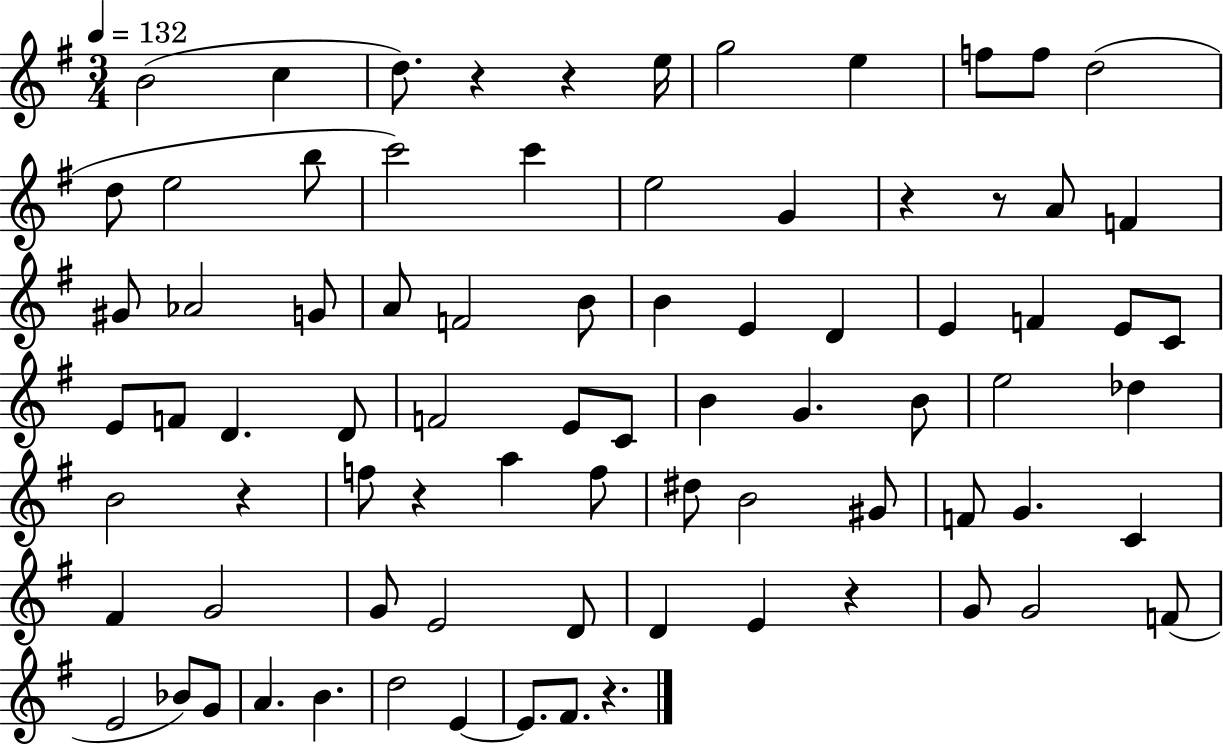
B4/h C5/q D5/e. R/q R/q E5/s G5/h E5/q F5/e F5/e D5/h D5/e E5/h B5/e C6/h C6/q E5/h G4/q R/q R/e A4/e F4/q G#4/e Ab4/h G4/e A4/e F4/h B4/e B4/q E4/q D4/q E4/q F4/q E4/e C4/e E4/e F4/e D4/q. D4/e F4/h E4/e C4/e B4/q G4/q. B4/e E5/h Db5/q B4/h R/q F5/e R/q A5/q F5/e D#5/e B4/h G#4/e F4/e G4/q. C4/q F#4/q G4/h G4/e E4/h D4/e D4/q E4/q R/q G4/e G4/h F4/e E4/h Bb4/e G4/e A4/q. B4/q. D5/h E4/q E4/e. F#4/e. R/q.